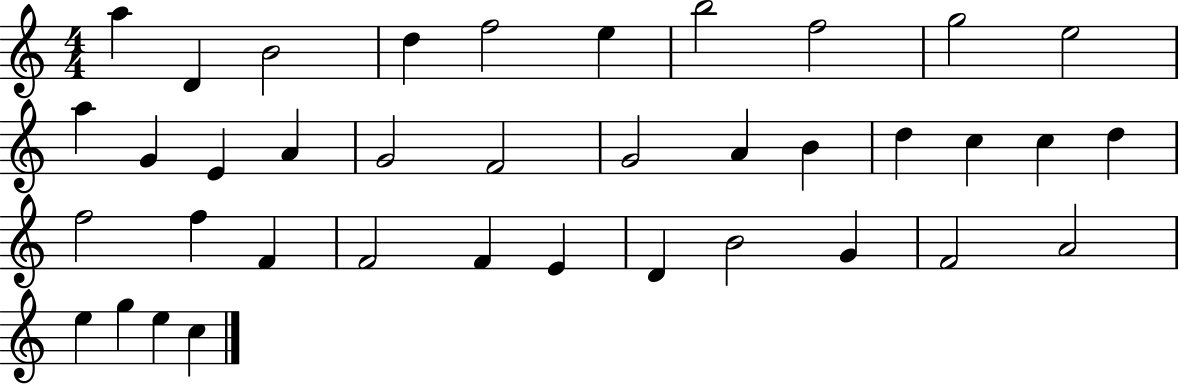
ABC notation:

X:1
T:
M:4/4
L:1/8
K:C
a2 D2 B4 | d2 f4 e2 | b4 f4 | g4 e4 |
a2 G2 E2 A2 | G4 F4 | G4 A2 B2 | d2 c2 c2 d2 |
f4 f2 F2 | F4 F2 E2 | D2 B4 G2 | F4 A4 |
e2 g2 e2 c2 |]